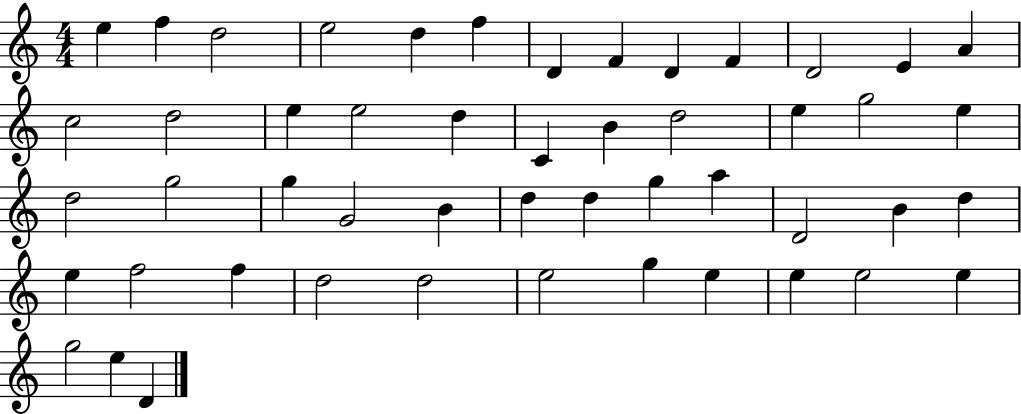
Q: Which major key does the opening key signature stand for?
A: C major